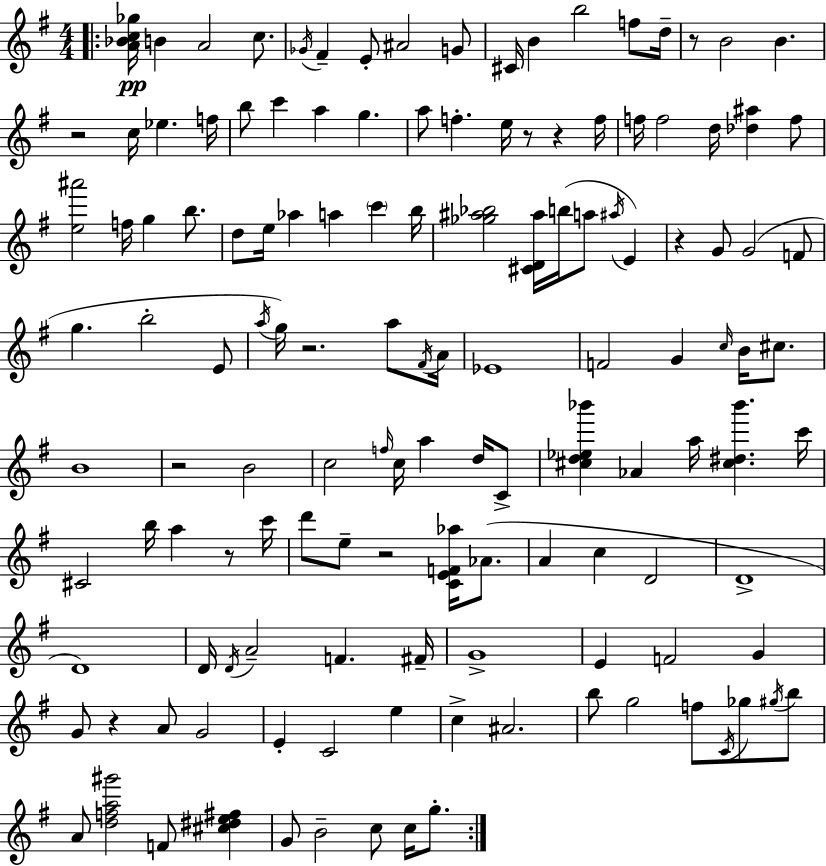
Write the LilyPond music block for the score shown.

{
  \clef treble
  \numericTimeSignature
  \time 4/4
  \key g \major
  \repeat volta 2 { \bar ".|:" <a' bes' c'' ges''>16\pp b'4 a'2 c''8. | \acciaccatura { ges'16 } fis'4-- e'8-. ais'2 g'8 | cis'16 b'4 b''2 f''8 d''16-- | r8 b'2 b'4. | \break r2 c''16 ees''4. f''16 | b''8 c'''4 a''4 g''4. | a''8 f''4.-. e''16 r8 r4 f''16 | f''16 f''2 d''16 <des'' ais''>4 f''8 | \break <e'' ais'''>2 f''16 g''4 b''8. | d''8 e''16 aes''4 a''4 \parenthesize c'''4 b''16 | <ges'' ais'' bes''>2 <cis' d' ais''>16 b''16( a''8 \acciaccatura { ais''16 }) e'4 | r4 g'8 g'2( f'8 | \break g''4. b''2-. e'8 | \acciaccatura { a''16 }) g''16 r2. a''8 \acciaccatura { fis'16 } a'16 | ees'1 | f'2 g'4 \grace { c''16 } b'16 cis''8. | \break b'1 | r2 b'2 | c''2 \grace { f''16 } c''16 a''4 d''16 c'8-> | <cis'' d'' ees'' bes'''>4 aes'4 a''16 <cis'' dis'' bes'''>4. c'''16 | \break cis'2 b''16 a''4 r8 c'''16 | d'''8 e''8-- r2 <c' e' f' aes''>16 aes'8.( | a'4 c''4 d'2 | d'1-> | \break d'1) | d'16 \acciaccatura { d'16 } a'2-- f'4. fis'16-- | g'1-> | e'4 f'2 g'4 | \break g'8 r4 a'8 g'2 | e'4-. c'2 e''4 | c''4-> ais'2. | b''8 g''2 f''8 \acciaccatura { c'16 } ges''8 \acciaccatura { gis''16 } b''8 | \break a'8 <d'' f'' a'' gis'''>2 f'8 <cis'' dis'' e'' fis''>4 | g'8 b'2-- c''8 c''16 g''8.-. | }
}